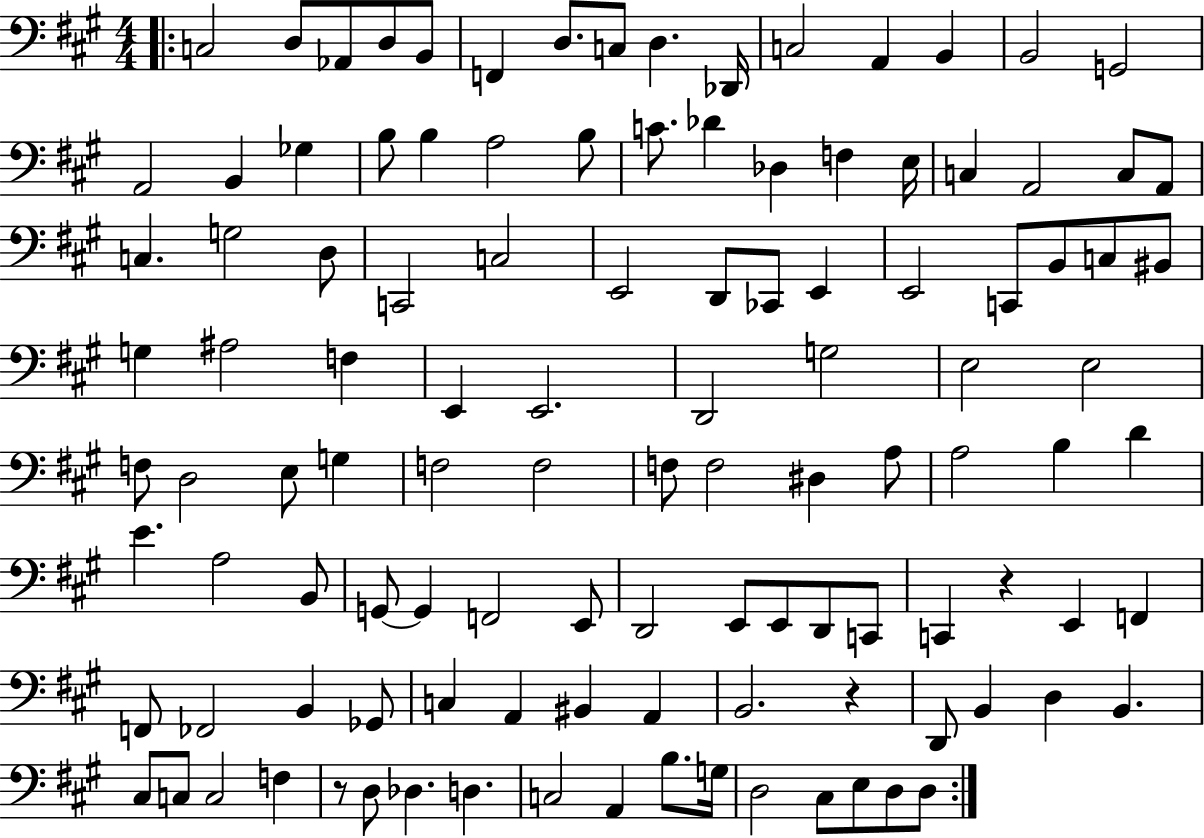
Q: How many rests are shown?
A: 3